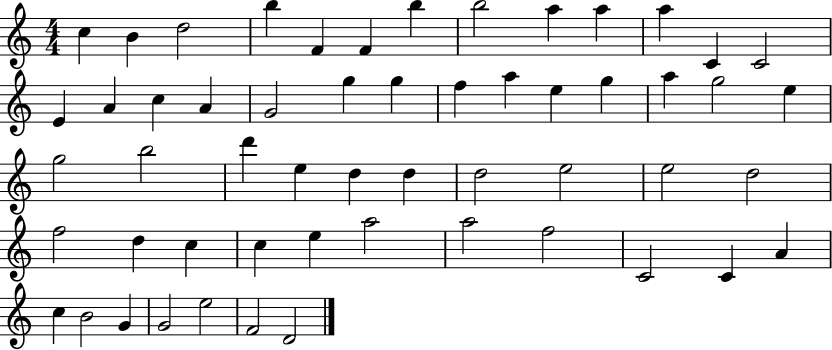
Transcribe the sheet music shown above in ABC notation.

X:1
T:
M:4/4
L:1/8
K:C
c2 B2 d4 | b2 F2 F2 b2 | b4 a2 a2 | a2 C2 C4 |
E2 A2 c2 A2 | G4 g2 g2 | f2 a2 e2 g2 | a2 g4 e2 |
g4 b4 | d'2 e2 d2 d2 | d4 e4 | e4 d4 |
f4 d2 c2 | c2 e2 a4 | a4 f4 | C4 C2 A2 |
c2 B4 G2 | G4 e4 | F4 D4 |]